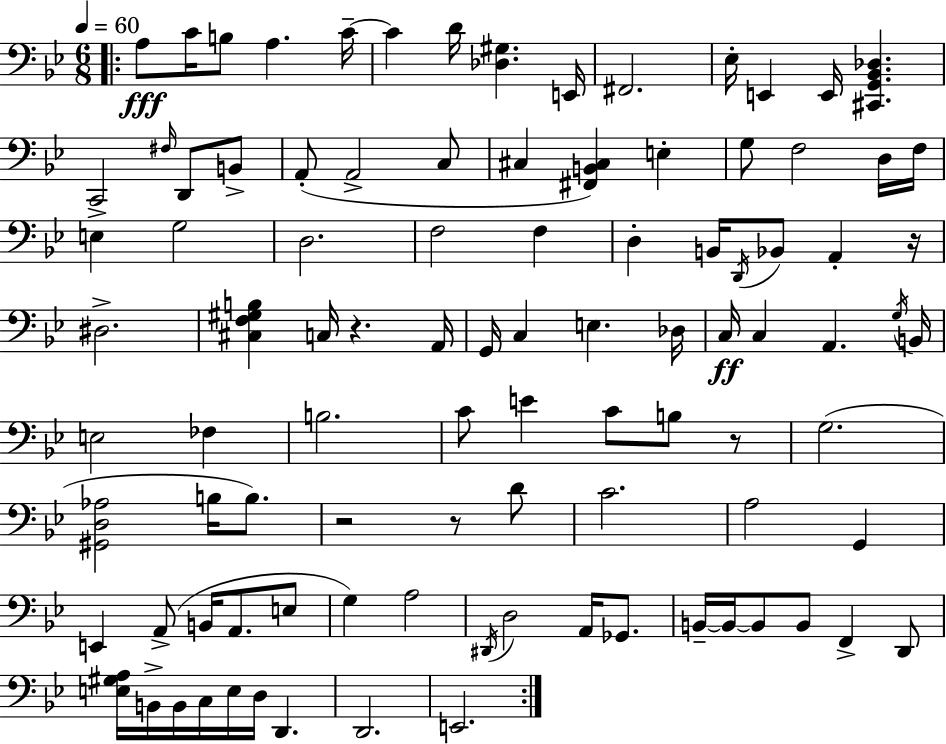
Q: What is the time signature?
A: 6/8